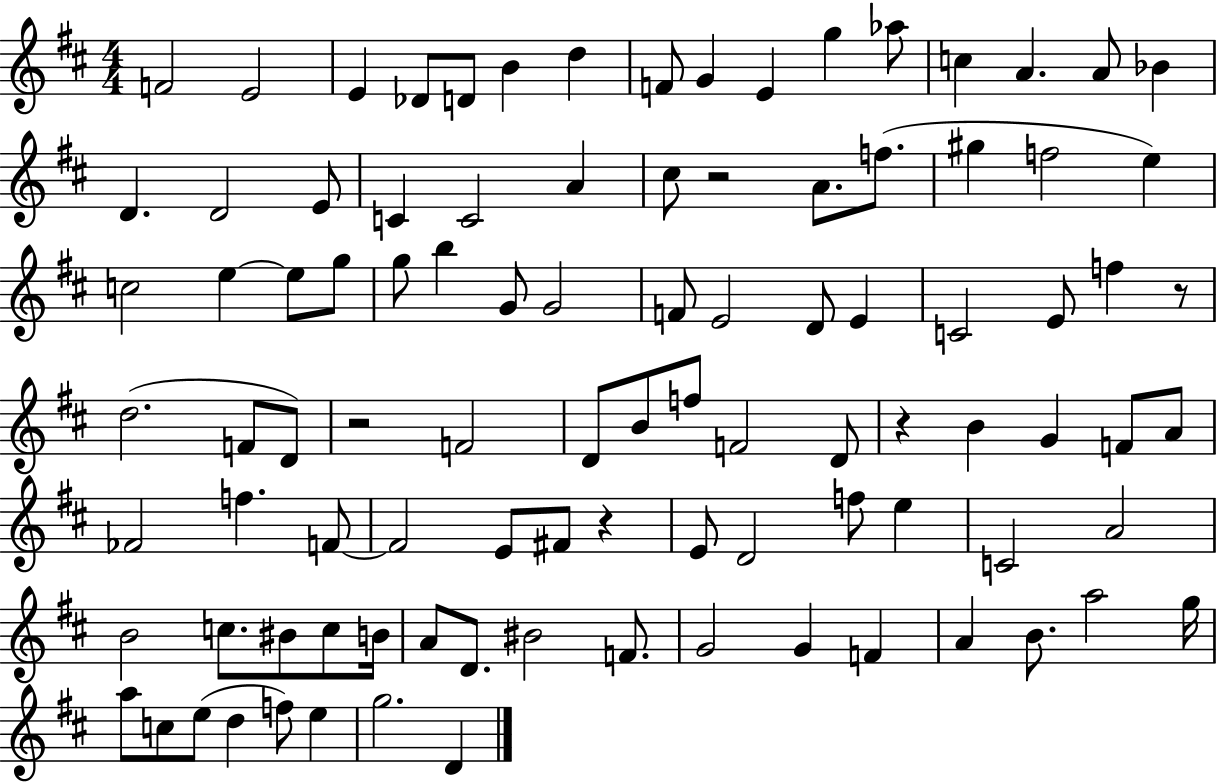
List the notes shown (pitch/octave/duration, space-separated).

F4/h E4/h E4/q Db4/e D4/e B4/q D5/q F4/e G4/q E4/q G5/q Ab5/e C5/q A4/q. A4/e Bb4/q D4/q. D4/h E4/e C4/q C4/h A4/q C#5/e R/h A4/e. F5/e. G#5/q F5/h E5/q C5/h E5/q E5/e G5/e G5/e B5/q G4/e G4/h F4/e E4/h D4/e E4/q C4/h E4/e F5/q R/e D5/h. F4/e D4/e R/h F4/h D4/e B4/e F5/e F4/h D4/e R/q B4/q G4/q F4/e A4/e Fb4/h F5/q. F4/e F4/h E4/e F#4/e R/q E4/e D4/h F5/e E5/q C4/h A4/h B4/h C5/e. B#4/e C5/e B4/s A4/e D4/e. B#4/h F4/e. G4/h G4/q F4/q A4/q B4/e. A5/h G5/s A5/e C5/e E5/e D5/q F5/e E5/q G5/h. D4/q